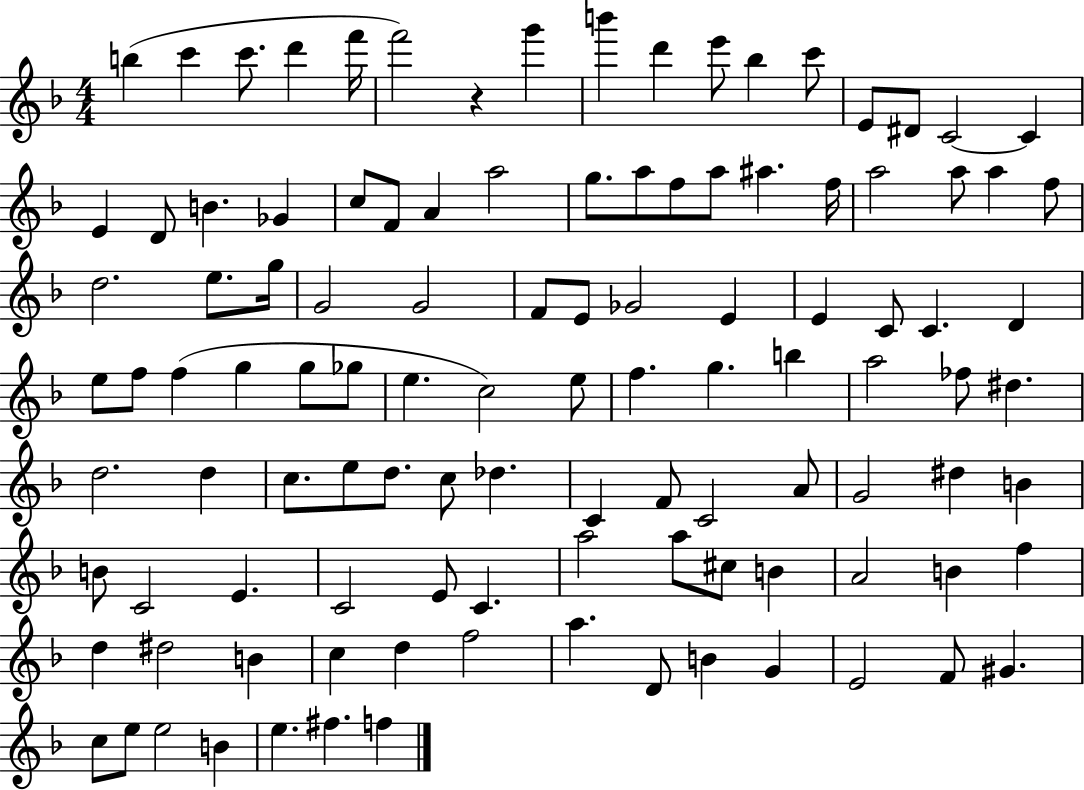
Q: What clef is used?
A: treble